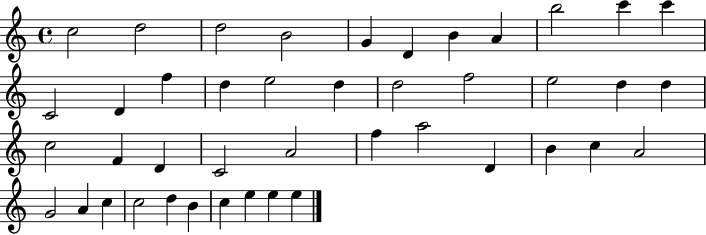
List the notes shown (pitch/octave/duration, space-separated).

C5/h D5/h D5/h B4/h G4/q D4/q B4/q A4/q B5/h C6/q C6/q C4/h D4/q F5/q D5/q E5/h D5/q D5/h F5/h E5/h D5/q D5/q C5/h F4/q D4/q C4/h A4/h F5/q A5/h D4/q B4/q C5/q A4/h G4/h A4/q C5/q C5/h D5/q B4/q C5/q E5/q E5/q E5/q